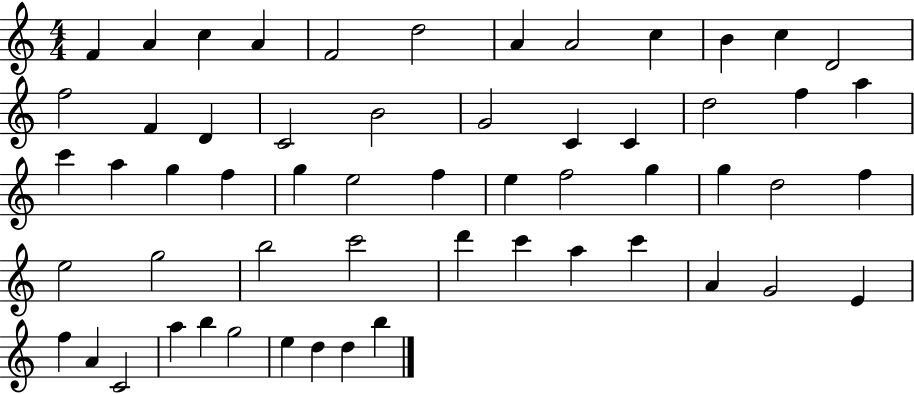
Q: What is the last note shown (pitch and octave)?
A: B5